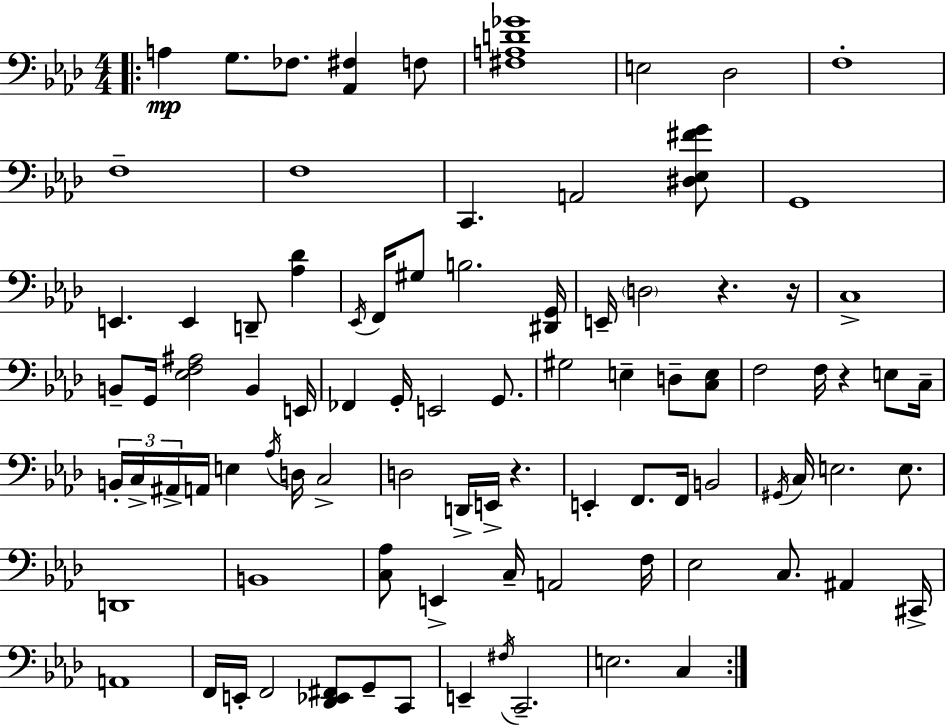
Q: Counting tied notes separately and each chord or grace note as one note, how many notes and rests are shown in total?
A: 90